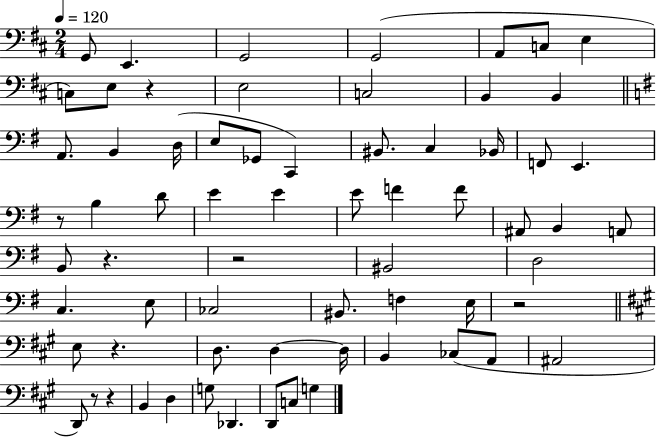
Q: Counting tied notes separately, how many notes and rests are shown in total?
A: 67